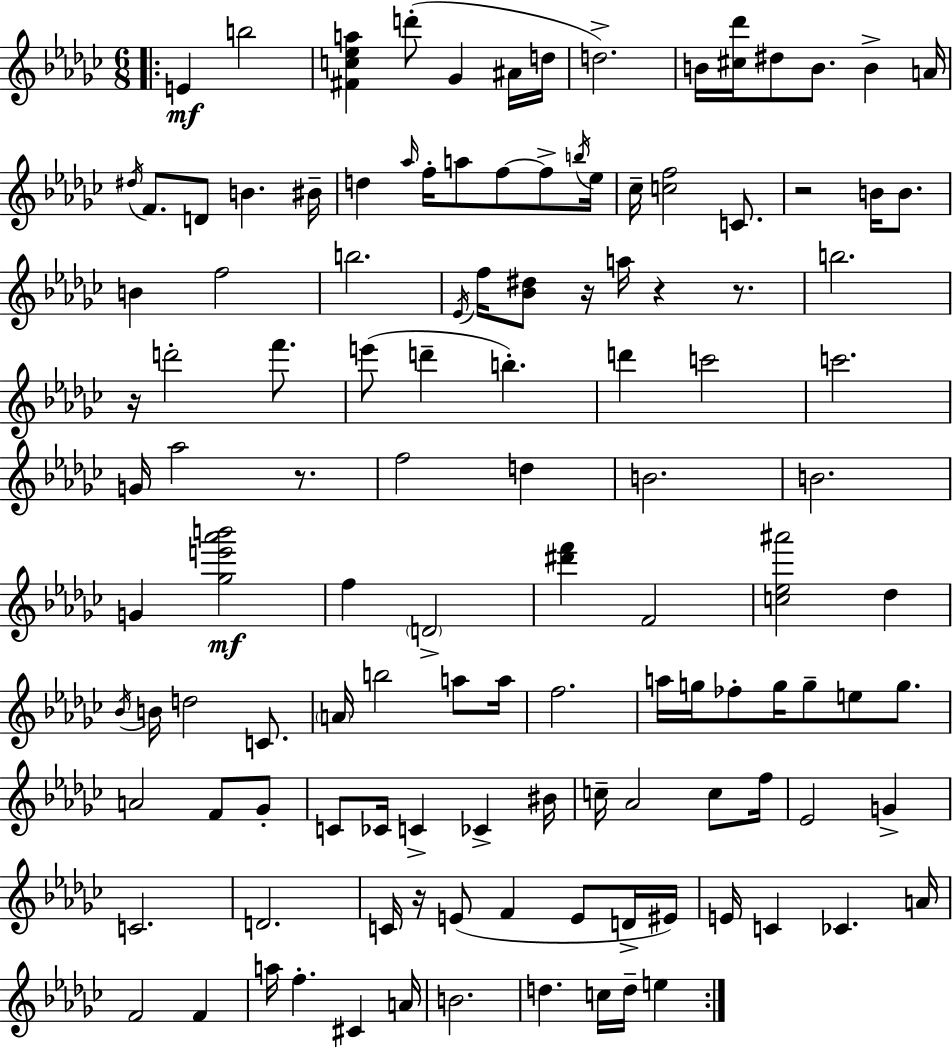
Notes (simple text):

E4/q B5/h [F#4,C5,Eb5,A5]/q D6/e Gb4/q A#4/s D5/s D5/h. B4/s [C#5,Db6]/s D#5/e B4/e. B4/q A4/s {D#5/s} F4/e. D4/e B4/q. B#4/s D5/q {Ab5/s} F5/s A5/e F5/e F5/e {B5/s} Eb5/s Cb5/s [C5,F5]/h C4/e. R/h B4/s B4/e. B4/q F5/h B5/h. {Eb4/s} F5/s [Bb4,D#5]/e R/s A5/s R/q R/e. B5/h. R/s D6/h F6/e. E6/e D6/q B5/q. D6/q C6/h C6/h. G4/s Ab5/h R/e. F5/h D5/q B4/h. B4/h. G4/q [Gb5,E6,Ab6,B6]/h F5/q D4/h [D#6,F6]/q F4/h [C5,Eb5,A#6]/h Db5/q {Bb4/s} B4/s D5/h C4/e. A4/s B5/h A5/e A5/s F5/h. A5/s G5/s Fb5/e G5/s G5/e E5/e G5/e. A4/h F4/e Gb4/e C4/e Cb4/s C4/q Cb4/q B#4/s C5/s Ab4/h C5/e F5/s Eb4/h G4/q C4/h. D4/h. C4/s R/s E4/e F4/q E4/e D4/s E#4/s E4/s C4/q Cb4/q. A4/s F4/h F4/q A5/s F5/q. C#4/q A4/s B4/h. D5/q. C5/s D5/s E5/q